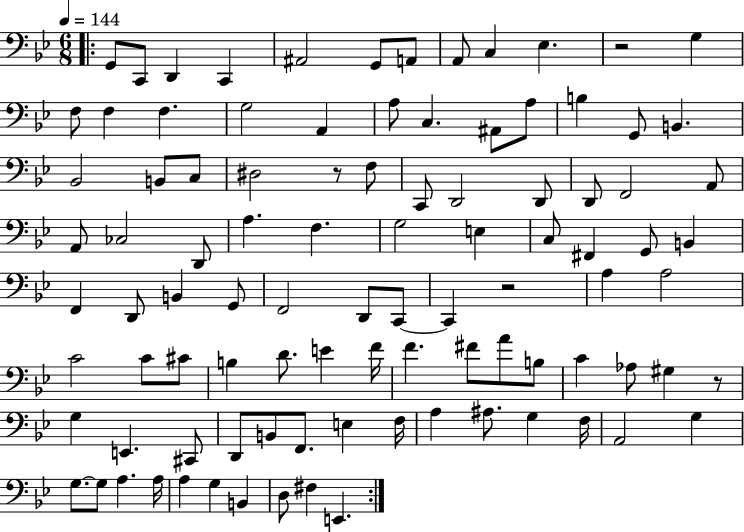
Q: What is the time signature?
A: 6/8